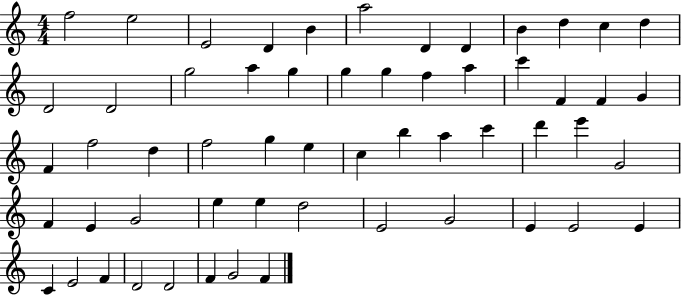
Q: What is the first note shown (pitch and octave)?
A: F5